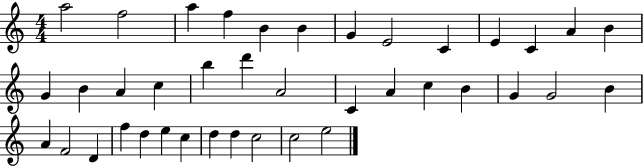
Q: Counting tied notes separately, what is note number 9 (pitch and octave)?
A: C4